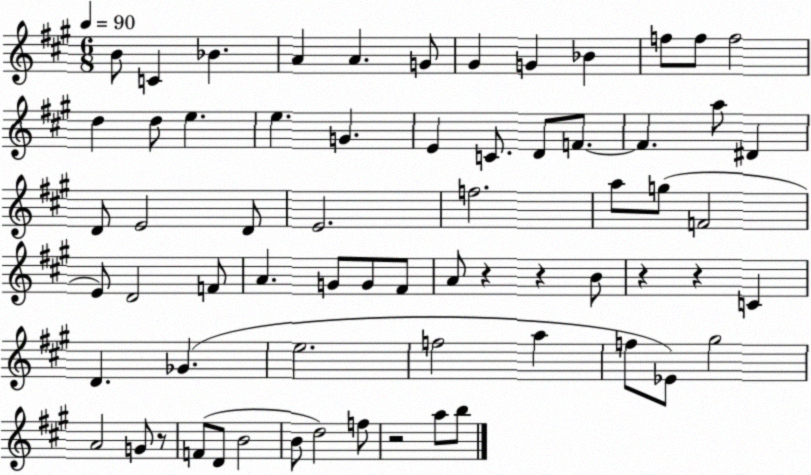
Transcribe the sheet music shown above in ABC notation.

X:1
T:
M:6/8
L:1/8
Q:1/4=90
K:A
B =C2 _B3 | A2 A3 =G | G2 =G2 _B2 | =f =f =f4 |
d2 d e3 | e3 =G3 | E2 =C3/2 D =F3/2- | =F3 a ^D2 |
D E4 D | E6 | =f6 | a (=g =F4 |
E) D4 =F | A3 =G =G F | A z2 z2 B | z2 z2 =C2 |
D3 (_G3 | e6 | =f4 a2 | =f _E) g4 |
A4 =G z | (=F D B4 | B d4) =f | z4 a b |]